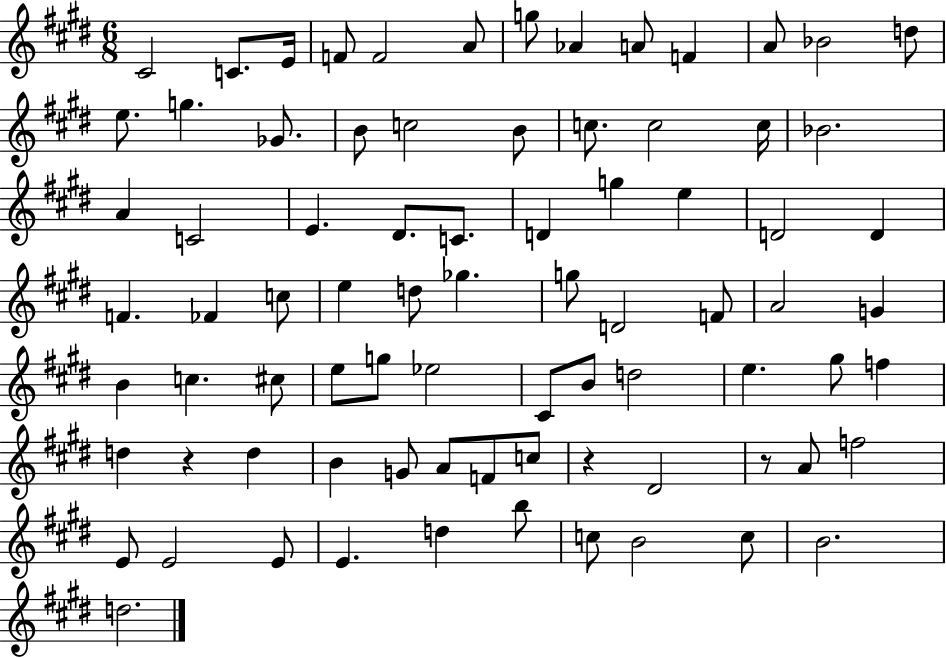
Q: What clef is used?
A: treble